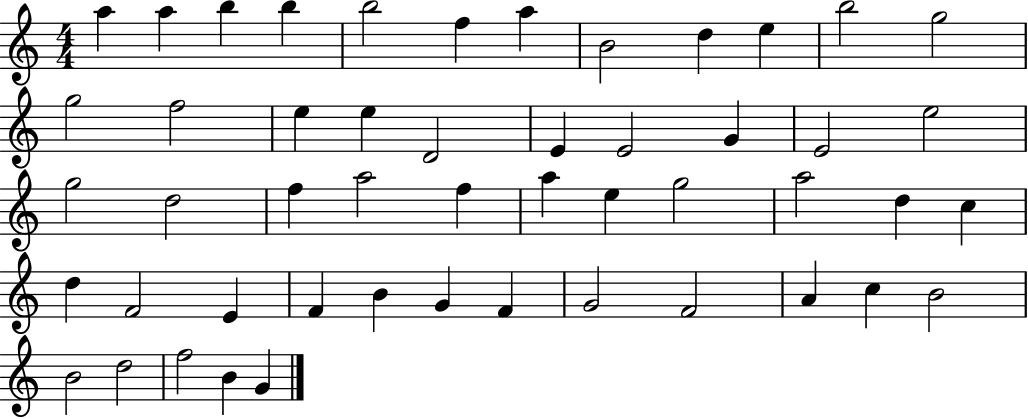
A5/q A5/q B5/q B5/q B5/h F5/q A5/q B4/h D5/q E5/q B5/h G5/h G5/h F5/h E5/q E5/q D4/h E4/q E4/h G4/q E4/h E5/h G5/h D5/h F5/q A5/h F5/q A5/q E5/q G5/h A5/h D5/q C5/q D5/q F4/h E4/q F4/q B4/q G4/q F4/q G4/h F4/h A4/q C5/q B4/h B4/h D5/h F5/h B4/q G4/q